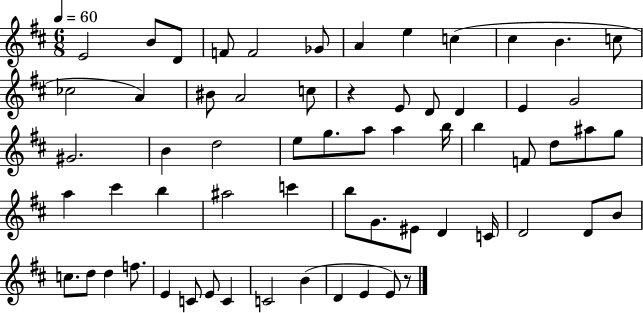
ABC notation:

X:1
T:
M:6/8
L:1/8
Q:1/4=60
K:D
E4 B D | =F =F4 _G | A2 e2 (=c2 | c2 B3 =c |
_c4 A2) | ^B A4 =c | z2 E D D2 | E2 G4 |
^G6 | B2 d4 | e g3/2 a a2 b/2 | b2 =F d ^a g |
a2 c'2 b2 | ^a4 =c'2 | b G3/2 ^E D2 =C/2 | D4 D B |
=c3/2 d d2 =f3/2 | E2 =C E =C2 | =C4 (B2 | D2 E2 E) z |]